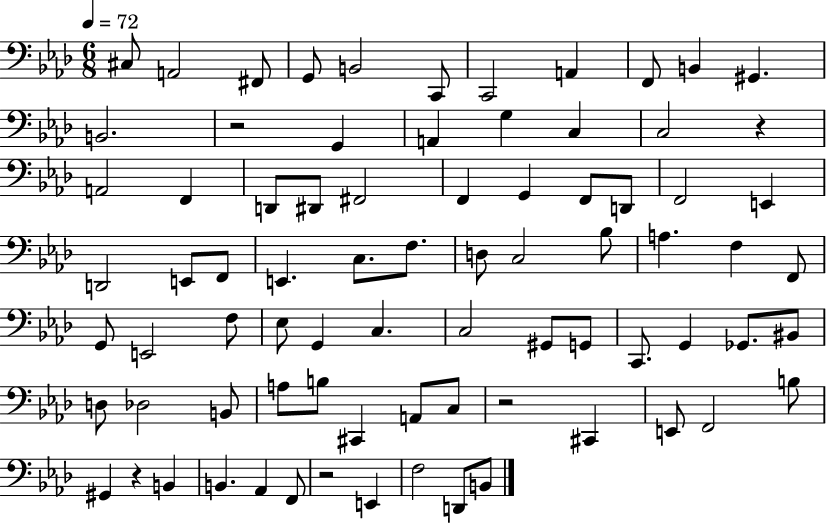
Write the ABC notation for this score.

X:1
T:
M:6/8
L:1/8
Q:1/4=72
K:Ab clef=bass
^C, =A,,4 ^F,, | G,, =B,,4 C,, | C,,4 =A,,2 | F,, =B,,2 ^G,,3 |
=B,,6 | z4 G,,2 | =A,,2 G,2 C,2 | C,4 z2 |
=A,,4 F,,2 | =D,, ^D,, ^F,,4 | F,,2 G,,2 F,, =D,, | F,,4 =E,,2 |
=D,,4 =E,, F,, | =E,,3 C,3/2 F,3/2 | =D, C,4 B, | =A,3 F,2 F,, |
G,, =E,,4 F, | E, G,,2 C,3 | C,4 ^G,, =G,, | C,,3/2 G,,2 _G,,3/2 ^B,, |
=D, _D,4 =B,, | =A, =B, ^C,,2 =A,, =C, | z4 ^C,,2 | =E,, F,,4 =B, |
^G,,2 z2 =B,,2 | =B,,3 A,,2 F,, | z4 =E,,2 | F,4 =D,, =B,, |]